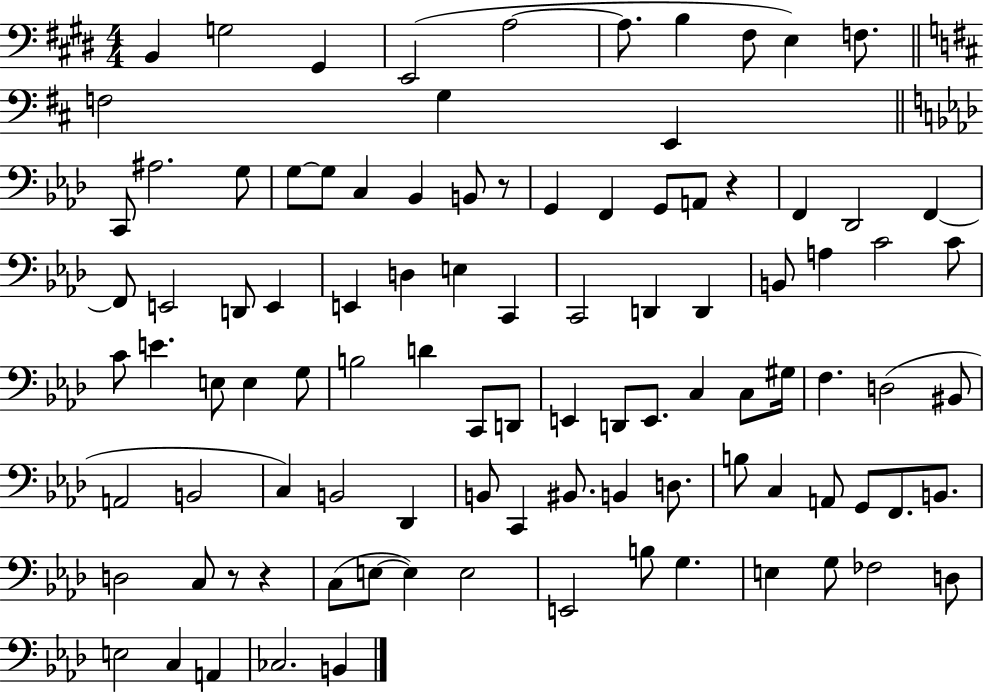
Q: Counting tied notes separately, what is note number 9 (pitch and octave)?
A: E3